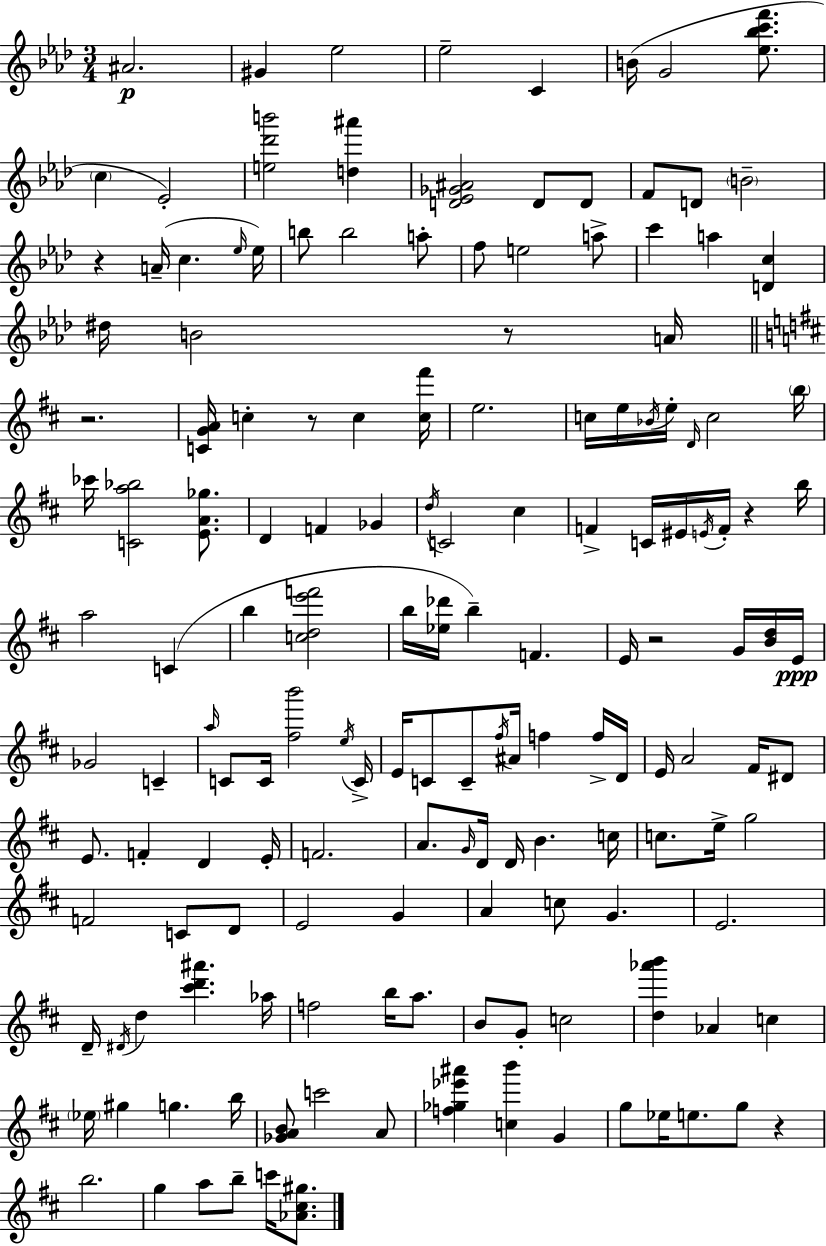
A#4/h. G#4/q Eb5/h Eb5/h C4/q B4/s G4/h [Eb5,Bb5,C6,F6]/e. C5/q Eb4/h [E5,Db6,B6]/h [D5,A#6]/q [D4,Eb4,Gb4,A#4]/h D4/e D4/e F4/e D4/e B4/h R/q A4/s C5/q. {Eb5/s} Eb5/s B5/e B5/h A5/e F5/e E5/h A5/e C6/q A5/q [D4,C5]/q D#5/s B4/h R/e A4/s R/h. [C4,G4,A4]/s C5/q R/e C5/q [C5,F#6]/s E5/h. C5/s E5/s {Bb4/s} E5/s {D4/s} C5/h B5/s Cb6/s [C4,A5,Bb5]/h [E4,A4,Gb5]/e. D4/q F4/q Gb4/q {D5/s} C4/h C#5/q F4/q C4/s E#4/s {E4/s} F4/s R/q B5/s A5/h C4/q B5/q [C5,D5,E6,F6]/h B5/s [Eb5,Db6]/s B5/q F4/q. E4/s R/h G4/s [B4,D5]/s E4/s Gb4/h C4/q {A5/s} C4/e C4/s [F#5,B6]/h {E5/s} C4/s E4/s C4/e C4/e {F#5/s} A#4/s F5/q F5/s D4/s E4/s A4/h F#4/s D#4/e E4/e. F4/q D4/q E4/s F4/h. A4/e. {G4/s} D4/s D4/s B4/q. C5/s C5/e. E5/s G5/h F4/h C4/e D4/e E4/h G4/q A4/q C5/e G4/q. E4/h. D4/s {D#4/s} D5/q [C#6,D6,A#6]/q. Ab5/s F5/h B5/s A5/e. B4/e G4/e C5/h [D5,Ab6,B6]/q Ab4/q C5/q Eb5/s G#5/q G5/q. B5/s [Gb4,A4,B4]/e C6/h A4/e [F5,Gb5,Eb6,A#6]/q [C5,B6]/q G4/q G5/e Eb5/s E5/e. G5/e R/q B5/h. G5/q A5/e B5/e C6/s [Ab4,C#5,G#5]/e.